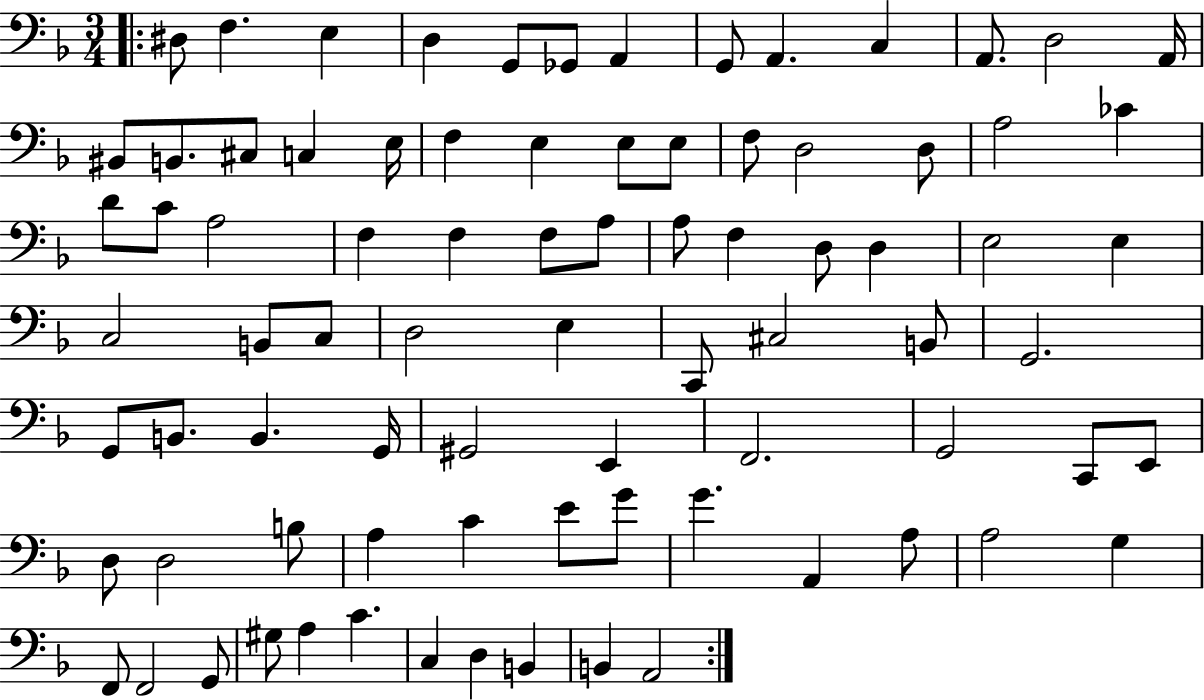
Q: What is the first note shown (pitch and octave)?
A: D#3